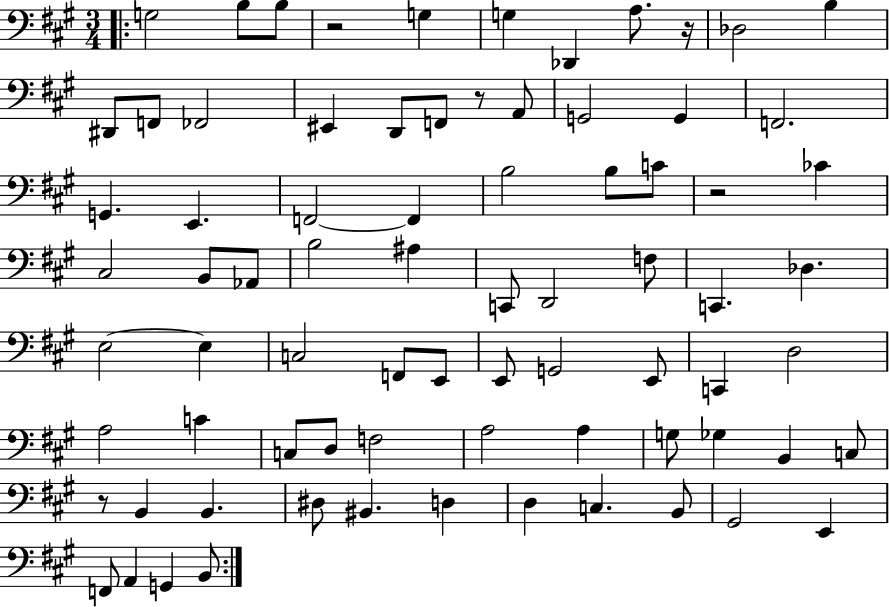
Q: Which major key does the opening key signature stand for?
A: A major